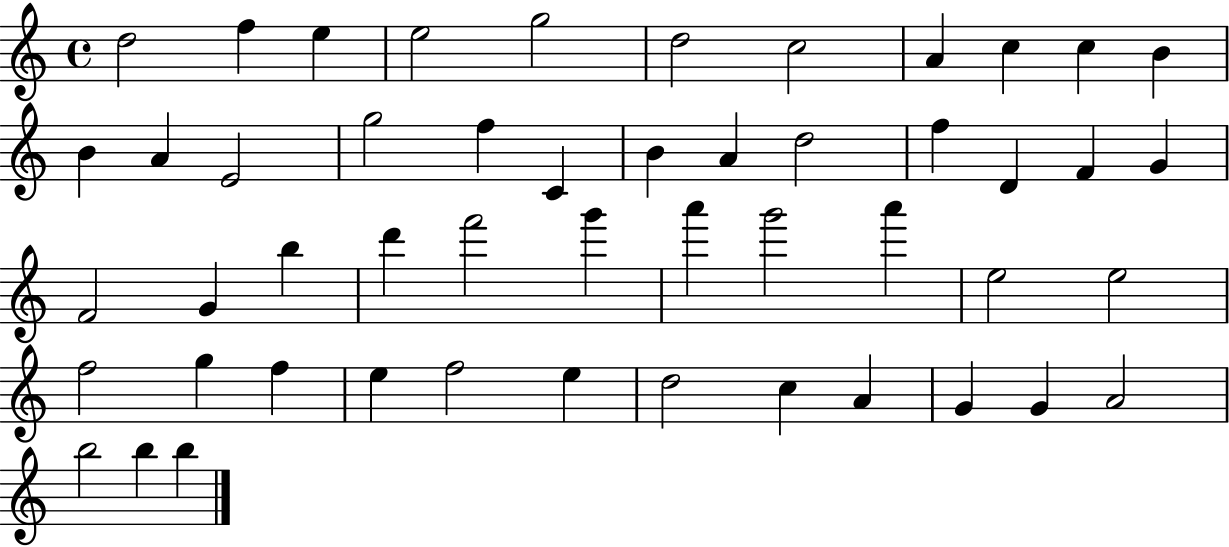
D5/h F5/q E5/q E5/h G5/h D5/h C5/h A4/q C5/q C5/q B4/q B4/q A4/q E4/h G5/h F5/q C4/q B4/q A4/q D5/h F5/q D4/q F4/q G4/q F4/h G4/q B5/q D6/q F6/h G6/q A6/q G6/h A6/q E5/h E5/h F5/h G5/q F5/q E5/q F5/h E5/q D5/h C5/q A4/q G4/q G4/q A4/h B5/h B5/q B5/q